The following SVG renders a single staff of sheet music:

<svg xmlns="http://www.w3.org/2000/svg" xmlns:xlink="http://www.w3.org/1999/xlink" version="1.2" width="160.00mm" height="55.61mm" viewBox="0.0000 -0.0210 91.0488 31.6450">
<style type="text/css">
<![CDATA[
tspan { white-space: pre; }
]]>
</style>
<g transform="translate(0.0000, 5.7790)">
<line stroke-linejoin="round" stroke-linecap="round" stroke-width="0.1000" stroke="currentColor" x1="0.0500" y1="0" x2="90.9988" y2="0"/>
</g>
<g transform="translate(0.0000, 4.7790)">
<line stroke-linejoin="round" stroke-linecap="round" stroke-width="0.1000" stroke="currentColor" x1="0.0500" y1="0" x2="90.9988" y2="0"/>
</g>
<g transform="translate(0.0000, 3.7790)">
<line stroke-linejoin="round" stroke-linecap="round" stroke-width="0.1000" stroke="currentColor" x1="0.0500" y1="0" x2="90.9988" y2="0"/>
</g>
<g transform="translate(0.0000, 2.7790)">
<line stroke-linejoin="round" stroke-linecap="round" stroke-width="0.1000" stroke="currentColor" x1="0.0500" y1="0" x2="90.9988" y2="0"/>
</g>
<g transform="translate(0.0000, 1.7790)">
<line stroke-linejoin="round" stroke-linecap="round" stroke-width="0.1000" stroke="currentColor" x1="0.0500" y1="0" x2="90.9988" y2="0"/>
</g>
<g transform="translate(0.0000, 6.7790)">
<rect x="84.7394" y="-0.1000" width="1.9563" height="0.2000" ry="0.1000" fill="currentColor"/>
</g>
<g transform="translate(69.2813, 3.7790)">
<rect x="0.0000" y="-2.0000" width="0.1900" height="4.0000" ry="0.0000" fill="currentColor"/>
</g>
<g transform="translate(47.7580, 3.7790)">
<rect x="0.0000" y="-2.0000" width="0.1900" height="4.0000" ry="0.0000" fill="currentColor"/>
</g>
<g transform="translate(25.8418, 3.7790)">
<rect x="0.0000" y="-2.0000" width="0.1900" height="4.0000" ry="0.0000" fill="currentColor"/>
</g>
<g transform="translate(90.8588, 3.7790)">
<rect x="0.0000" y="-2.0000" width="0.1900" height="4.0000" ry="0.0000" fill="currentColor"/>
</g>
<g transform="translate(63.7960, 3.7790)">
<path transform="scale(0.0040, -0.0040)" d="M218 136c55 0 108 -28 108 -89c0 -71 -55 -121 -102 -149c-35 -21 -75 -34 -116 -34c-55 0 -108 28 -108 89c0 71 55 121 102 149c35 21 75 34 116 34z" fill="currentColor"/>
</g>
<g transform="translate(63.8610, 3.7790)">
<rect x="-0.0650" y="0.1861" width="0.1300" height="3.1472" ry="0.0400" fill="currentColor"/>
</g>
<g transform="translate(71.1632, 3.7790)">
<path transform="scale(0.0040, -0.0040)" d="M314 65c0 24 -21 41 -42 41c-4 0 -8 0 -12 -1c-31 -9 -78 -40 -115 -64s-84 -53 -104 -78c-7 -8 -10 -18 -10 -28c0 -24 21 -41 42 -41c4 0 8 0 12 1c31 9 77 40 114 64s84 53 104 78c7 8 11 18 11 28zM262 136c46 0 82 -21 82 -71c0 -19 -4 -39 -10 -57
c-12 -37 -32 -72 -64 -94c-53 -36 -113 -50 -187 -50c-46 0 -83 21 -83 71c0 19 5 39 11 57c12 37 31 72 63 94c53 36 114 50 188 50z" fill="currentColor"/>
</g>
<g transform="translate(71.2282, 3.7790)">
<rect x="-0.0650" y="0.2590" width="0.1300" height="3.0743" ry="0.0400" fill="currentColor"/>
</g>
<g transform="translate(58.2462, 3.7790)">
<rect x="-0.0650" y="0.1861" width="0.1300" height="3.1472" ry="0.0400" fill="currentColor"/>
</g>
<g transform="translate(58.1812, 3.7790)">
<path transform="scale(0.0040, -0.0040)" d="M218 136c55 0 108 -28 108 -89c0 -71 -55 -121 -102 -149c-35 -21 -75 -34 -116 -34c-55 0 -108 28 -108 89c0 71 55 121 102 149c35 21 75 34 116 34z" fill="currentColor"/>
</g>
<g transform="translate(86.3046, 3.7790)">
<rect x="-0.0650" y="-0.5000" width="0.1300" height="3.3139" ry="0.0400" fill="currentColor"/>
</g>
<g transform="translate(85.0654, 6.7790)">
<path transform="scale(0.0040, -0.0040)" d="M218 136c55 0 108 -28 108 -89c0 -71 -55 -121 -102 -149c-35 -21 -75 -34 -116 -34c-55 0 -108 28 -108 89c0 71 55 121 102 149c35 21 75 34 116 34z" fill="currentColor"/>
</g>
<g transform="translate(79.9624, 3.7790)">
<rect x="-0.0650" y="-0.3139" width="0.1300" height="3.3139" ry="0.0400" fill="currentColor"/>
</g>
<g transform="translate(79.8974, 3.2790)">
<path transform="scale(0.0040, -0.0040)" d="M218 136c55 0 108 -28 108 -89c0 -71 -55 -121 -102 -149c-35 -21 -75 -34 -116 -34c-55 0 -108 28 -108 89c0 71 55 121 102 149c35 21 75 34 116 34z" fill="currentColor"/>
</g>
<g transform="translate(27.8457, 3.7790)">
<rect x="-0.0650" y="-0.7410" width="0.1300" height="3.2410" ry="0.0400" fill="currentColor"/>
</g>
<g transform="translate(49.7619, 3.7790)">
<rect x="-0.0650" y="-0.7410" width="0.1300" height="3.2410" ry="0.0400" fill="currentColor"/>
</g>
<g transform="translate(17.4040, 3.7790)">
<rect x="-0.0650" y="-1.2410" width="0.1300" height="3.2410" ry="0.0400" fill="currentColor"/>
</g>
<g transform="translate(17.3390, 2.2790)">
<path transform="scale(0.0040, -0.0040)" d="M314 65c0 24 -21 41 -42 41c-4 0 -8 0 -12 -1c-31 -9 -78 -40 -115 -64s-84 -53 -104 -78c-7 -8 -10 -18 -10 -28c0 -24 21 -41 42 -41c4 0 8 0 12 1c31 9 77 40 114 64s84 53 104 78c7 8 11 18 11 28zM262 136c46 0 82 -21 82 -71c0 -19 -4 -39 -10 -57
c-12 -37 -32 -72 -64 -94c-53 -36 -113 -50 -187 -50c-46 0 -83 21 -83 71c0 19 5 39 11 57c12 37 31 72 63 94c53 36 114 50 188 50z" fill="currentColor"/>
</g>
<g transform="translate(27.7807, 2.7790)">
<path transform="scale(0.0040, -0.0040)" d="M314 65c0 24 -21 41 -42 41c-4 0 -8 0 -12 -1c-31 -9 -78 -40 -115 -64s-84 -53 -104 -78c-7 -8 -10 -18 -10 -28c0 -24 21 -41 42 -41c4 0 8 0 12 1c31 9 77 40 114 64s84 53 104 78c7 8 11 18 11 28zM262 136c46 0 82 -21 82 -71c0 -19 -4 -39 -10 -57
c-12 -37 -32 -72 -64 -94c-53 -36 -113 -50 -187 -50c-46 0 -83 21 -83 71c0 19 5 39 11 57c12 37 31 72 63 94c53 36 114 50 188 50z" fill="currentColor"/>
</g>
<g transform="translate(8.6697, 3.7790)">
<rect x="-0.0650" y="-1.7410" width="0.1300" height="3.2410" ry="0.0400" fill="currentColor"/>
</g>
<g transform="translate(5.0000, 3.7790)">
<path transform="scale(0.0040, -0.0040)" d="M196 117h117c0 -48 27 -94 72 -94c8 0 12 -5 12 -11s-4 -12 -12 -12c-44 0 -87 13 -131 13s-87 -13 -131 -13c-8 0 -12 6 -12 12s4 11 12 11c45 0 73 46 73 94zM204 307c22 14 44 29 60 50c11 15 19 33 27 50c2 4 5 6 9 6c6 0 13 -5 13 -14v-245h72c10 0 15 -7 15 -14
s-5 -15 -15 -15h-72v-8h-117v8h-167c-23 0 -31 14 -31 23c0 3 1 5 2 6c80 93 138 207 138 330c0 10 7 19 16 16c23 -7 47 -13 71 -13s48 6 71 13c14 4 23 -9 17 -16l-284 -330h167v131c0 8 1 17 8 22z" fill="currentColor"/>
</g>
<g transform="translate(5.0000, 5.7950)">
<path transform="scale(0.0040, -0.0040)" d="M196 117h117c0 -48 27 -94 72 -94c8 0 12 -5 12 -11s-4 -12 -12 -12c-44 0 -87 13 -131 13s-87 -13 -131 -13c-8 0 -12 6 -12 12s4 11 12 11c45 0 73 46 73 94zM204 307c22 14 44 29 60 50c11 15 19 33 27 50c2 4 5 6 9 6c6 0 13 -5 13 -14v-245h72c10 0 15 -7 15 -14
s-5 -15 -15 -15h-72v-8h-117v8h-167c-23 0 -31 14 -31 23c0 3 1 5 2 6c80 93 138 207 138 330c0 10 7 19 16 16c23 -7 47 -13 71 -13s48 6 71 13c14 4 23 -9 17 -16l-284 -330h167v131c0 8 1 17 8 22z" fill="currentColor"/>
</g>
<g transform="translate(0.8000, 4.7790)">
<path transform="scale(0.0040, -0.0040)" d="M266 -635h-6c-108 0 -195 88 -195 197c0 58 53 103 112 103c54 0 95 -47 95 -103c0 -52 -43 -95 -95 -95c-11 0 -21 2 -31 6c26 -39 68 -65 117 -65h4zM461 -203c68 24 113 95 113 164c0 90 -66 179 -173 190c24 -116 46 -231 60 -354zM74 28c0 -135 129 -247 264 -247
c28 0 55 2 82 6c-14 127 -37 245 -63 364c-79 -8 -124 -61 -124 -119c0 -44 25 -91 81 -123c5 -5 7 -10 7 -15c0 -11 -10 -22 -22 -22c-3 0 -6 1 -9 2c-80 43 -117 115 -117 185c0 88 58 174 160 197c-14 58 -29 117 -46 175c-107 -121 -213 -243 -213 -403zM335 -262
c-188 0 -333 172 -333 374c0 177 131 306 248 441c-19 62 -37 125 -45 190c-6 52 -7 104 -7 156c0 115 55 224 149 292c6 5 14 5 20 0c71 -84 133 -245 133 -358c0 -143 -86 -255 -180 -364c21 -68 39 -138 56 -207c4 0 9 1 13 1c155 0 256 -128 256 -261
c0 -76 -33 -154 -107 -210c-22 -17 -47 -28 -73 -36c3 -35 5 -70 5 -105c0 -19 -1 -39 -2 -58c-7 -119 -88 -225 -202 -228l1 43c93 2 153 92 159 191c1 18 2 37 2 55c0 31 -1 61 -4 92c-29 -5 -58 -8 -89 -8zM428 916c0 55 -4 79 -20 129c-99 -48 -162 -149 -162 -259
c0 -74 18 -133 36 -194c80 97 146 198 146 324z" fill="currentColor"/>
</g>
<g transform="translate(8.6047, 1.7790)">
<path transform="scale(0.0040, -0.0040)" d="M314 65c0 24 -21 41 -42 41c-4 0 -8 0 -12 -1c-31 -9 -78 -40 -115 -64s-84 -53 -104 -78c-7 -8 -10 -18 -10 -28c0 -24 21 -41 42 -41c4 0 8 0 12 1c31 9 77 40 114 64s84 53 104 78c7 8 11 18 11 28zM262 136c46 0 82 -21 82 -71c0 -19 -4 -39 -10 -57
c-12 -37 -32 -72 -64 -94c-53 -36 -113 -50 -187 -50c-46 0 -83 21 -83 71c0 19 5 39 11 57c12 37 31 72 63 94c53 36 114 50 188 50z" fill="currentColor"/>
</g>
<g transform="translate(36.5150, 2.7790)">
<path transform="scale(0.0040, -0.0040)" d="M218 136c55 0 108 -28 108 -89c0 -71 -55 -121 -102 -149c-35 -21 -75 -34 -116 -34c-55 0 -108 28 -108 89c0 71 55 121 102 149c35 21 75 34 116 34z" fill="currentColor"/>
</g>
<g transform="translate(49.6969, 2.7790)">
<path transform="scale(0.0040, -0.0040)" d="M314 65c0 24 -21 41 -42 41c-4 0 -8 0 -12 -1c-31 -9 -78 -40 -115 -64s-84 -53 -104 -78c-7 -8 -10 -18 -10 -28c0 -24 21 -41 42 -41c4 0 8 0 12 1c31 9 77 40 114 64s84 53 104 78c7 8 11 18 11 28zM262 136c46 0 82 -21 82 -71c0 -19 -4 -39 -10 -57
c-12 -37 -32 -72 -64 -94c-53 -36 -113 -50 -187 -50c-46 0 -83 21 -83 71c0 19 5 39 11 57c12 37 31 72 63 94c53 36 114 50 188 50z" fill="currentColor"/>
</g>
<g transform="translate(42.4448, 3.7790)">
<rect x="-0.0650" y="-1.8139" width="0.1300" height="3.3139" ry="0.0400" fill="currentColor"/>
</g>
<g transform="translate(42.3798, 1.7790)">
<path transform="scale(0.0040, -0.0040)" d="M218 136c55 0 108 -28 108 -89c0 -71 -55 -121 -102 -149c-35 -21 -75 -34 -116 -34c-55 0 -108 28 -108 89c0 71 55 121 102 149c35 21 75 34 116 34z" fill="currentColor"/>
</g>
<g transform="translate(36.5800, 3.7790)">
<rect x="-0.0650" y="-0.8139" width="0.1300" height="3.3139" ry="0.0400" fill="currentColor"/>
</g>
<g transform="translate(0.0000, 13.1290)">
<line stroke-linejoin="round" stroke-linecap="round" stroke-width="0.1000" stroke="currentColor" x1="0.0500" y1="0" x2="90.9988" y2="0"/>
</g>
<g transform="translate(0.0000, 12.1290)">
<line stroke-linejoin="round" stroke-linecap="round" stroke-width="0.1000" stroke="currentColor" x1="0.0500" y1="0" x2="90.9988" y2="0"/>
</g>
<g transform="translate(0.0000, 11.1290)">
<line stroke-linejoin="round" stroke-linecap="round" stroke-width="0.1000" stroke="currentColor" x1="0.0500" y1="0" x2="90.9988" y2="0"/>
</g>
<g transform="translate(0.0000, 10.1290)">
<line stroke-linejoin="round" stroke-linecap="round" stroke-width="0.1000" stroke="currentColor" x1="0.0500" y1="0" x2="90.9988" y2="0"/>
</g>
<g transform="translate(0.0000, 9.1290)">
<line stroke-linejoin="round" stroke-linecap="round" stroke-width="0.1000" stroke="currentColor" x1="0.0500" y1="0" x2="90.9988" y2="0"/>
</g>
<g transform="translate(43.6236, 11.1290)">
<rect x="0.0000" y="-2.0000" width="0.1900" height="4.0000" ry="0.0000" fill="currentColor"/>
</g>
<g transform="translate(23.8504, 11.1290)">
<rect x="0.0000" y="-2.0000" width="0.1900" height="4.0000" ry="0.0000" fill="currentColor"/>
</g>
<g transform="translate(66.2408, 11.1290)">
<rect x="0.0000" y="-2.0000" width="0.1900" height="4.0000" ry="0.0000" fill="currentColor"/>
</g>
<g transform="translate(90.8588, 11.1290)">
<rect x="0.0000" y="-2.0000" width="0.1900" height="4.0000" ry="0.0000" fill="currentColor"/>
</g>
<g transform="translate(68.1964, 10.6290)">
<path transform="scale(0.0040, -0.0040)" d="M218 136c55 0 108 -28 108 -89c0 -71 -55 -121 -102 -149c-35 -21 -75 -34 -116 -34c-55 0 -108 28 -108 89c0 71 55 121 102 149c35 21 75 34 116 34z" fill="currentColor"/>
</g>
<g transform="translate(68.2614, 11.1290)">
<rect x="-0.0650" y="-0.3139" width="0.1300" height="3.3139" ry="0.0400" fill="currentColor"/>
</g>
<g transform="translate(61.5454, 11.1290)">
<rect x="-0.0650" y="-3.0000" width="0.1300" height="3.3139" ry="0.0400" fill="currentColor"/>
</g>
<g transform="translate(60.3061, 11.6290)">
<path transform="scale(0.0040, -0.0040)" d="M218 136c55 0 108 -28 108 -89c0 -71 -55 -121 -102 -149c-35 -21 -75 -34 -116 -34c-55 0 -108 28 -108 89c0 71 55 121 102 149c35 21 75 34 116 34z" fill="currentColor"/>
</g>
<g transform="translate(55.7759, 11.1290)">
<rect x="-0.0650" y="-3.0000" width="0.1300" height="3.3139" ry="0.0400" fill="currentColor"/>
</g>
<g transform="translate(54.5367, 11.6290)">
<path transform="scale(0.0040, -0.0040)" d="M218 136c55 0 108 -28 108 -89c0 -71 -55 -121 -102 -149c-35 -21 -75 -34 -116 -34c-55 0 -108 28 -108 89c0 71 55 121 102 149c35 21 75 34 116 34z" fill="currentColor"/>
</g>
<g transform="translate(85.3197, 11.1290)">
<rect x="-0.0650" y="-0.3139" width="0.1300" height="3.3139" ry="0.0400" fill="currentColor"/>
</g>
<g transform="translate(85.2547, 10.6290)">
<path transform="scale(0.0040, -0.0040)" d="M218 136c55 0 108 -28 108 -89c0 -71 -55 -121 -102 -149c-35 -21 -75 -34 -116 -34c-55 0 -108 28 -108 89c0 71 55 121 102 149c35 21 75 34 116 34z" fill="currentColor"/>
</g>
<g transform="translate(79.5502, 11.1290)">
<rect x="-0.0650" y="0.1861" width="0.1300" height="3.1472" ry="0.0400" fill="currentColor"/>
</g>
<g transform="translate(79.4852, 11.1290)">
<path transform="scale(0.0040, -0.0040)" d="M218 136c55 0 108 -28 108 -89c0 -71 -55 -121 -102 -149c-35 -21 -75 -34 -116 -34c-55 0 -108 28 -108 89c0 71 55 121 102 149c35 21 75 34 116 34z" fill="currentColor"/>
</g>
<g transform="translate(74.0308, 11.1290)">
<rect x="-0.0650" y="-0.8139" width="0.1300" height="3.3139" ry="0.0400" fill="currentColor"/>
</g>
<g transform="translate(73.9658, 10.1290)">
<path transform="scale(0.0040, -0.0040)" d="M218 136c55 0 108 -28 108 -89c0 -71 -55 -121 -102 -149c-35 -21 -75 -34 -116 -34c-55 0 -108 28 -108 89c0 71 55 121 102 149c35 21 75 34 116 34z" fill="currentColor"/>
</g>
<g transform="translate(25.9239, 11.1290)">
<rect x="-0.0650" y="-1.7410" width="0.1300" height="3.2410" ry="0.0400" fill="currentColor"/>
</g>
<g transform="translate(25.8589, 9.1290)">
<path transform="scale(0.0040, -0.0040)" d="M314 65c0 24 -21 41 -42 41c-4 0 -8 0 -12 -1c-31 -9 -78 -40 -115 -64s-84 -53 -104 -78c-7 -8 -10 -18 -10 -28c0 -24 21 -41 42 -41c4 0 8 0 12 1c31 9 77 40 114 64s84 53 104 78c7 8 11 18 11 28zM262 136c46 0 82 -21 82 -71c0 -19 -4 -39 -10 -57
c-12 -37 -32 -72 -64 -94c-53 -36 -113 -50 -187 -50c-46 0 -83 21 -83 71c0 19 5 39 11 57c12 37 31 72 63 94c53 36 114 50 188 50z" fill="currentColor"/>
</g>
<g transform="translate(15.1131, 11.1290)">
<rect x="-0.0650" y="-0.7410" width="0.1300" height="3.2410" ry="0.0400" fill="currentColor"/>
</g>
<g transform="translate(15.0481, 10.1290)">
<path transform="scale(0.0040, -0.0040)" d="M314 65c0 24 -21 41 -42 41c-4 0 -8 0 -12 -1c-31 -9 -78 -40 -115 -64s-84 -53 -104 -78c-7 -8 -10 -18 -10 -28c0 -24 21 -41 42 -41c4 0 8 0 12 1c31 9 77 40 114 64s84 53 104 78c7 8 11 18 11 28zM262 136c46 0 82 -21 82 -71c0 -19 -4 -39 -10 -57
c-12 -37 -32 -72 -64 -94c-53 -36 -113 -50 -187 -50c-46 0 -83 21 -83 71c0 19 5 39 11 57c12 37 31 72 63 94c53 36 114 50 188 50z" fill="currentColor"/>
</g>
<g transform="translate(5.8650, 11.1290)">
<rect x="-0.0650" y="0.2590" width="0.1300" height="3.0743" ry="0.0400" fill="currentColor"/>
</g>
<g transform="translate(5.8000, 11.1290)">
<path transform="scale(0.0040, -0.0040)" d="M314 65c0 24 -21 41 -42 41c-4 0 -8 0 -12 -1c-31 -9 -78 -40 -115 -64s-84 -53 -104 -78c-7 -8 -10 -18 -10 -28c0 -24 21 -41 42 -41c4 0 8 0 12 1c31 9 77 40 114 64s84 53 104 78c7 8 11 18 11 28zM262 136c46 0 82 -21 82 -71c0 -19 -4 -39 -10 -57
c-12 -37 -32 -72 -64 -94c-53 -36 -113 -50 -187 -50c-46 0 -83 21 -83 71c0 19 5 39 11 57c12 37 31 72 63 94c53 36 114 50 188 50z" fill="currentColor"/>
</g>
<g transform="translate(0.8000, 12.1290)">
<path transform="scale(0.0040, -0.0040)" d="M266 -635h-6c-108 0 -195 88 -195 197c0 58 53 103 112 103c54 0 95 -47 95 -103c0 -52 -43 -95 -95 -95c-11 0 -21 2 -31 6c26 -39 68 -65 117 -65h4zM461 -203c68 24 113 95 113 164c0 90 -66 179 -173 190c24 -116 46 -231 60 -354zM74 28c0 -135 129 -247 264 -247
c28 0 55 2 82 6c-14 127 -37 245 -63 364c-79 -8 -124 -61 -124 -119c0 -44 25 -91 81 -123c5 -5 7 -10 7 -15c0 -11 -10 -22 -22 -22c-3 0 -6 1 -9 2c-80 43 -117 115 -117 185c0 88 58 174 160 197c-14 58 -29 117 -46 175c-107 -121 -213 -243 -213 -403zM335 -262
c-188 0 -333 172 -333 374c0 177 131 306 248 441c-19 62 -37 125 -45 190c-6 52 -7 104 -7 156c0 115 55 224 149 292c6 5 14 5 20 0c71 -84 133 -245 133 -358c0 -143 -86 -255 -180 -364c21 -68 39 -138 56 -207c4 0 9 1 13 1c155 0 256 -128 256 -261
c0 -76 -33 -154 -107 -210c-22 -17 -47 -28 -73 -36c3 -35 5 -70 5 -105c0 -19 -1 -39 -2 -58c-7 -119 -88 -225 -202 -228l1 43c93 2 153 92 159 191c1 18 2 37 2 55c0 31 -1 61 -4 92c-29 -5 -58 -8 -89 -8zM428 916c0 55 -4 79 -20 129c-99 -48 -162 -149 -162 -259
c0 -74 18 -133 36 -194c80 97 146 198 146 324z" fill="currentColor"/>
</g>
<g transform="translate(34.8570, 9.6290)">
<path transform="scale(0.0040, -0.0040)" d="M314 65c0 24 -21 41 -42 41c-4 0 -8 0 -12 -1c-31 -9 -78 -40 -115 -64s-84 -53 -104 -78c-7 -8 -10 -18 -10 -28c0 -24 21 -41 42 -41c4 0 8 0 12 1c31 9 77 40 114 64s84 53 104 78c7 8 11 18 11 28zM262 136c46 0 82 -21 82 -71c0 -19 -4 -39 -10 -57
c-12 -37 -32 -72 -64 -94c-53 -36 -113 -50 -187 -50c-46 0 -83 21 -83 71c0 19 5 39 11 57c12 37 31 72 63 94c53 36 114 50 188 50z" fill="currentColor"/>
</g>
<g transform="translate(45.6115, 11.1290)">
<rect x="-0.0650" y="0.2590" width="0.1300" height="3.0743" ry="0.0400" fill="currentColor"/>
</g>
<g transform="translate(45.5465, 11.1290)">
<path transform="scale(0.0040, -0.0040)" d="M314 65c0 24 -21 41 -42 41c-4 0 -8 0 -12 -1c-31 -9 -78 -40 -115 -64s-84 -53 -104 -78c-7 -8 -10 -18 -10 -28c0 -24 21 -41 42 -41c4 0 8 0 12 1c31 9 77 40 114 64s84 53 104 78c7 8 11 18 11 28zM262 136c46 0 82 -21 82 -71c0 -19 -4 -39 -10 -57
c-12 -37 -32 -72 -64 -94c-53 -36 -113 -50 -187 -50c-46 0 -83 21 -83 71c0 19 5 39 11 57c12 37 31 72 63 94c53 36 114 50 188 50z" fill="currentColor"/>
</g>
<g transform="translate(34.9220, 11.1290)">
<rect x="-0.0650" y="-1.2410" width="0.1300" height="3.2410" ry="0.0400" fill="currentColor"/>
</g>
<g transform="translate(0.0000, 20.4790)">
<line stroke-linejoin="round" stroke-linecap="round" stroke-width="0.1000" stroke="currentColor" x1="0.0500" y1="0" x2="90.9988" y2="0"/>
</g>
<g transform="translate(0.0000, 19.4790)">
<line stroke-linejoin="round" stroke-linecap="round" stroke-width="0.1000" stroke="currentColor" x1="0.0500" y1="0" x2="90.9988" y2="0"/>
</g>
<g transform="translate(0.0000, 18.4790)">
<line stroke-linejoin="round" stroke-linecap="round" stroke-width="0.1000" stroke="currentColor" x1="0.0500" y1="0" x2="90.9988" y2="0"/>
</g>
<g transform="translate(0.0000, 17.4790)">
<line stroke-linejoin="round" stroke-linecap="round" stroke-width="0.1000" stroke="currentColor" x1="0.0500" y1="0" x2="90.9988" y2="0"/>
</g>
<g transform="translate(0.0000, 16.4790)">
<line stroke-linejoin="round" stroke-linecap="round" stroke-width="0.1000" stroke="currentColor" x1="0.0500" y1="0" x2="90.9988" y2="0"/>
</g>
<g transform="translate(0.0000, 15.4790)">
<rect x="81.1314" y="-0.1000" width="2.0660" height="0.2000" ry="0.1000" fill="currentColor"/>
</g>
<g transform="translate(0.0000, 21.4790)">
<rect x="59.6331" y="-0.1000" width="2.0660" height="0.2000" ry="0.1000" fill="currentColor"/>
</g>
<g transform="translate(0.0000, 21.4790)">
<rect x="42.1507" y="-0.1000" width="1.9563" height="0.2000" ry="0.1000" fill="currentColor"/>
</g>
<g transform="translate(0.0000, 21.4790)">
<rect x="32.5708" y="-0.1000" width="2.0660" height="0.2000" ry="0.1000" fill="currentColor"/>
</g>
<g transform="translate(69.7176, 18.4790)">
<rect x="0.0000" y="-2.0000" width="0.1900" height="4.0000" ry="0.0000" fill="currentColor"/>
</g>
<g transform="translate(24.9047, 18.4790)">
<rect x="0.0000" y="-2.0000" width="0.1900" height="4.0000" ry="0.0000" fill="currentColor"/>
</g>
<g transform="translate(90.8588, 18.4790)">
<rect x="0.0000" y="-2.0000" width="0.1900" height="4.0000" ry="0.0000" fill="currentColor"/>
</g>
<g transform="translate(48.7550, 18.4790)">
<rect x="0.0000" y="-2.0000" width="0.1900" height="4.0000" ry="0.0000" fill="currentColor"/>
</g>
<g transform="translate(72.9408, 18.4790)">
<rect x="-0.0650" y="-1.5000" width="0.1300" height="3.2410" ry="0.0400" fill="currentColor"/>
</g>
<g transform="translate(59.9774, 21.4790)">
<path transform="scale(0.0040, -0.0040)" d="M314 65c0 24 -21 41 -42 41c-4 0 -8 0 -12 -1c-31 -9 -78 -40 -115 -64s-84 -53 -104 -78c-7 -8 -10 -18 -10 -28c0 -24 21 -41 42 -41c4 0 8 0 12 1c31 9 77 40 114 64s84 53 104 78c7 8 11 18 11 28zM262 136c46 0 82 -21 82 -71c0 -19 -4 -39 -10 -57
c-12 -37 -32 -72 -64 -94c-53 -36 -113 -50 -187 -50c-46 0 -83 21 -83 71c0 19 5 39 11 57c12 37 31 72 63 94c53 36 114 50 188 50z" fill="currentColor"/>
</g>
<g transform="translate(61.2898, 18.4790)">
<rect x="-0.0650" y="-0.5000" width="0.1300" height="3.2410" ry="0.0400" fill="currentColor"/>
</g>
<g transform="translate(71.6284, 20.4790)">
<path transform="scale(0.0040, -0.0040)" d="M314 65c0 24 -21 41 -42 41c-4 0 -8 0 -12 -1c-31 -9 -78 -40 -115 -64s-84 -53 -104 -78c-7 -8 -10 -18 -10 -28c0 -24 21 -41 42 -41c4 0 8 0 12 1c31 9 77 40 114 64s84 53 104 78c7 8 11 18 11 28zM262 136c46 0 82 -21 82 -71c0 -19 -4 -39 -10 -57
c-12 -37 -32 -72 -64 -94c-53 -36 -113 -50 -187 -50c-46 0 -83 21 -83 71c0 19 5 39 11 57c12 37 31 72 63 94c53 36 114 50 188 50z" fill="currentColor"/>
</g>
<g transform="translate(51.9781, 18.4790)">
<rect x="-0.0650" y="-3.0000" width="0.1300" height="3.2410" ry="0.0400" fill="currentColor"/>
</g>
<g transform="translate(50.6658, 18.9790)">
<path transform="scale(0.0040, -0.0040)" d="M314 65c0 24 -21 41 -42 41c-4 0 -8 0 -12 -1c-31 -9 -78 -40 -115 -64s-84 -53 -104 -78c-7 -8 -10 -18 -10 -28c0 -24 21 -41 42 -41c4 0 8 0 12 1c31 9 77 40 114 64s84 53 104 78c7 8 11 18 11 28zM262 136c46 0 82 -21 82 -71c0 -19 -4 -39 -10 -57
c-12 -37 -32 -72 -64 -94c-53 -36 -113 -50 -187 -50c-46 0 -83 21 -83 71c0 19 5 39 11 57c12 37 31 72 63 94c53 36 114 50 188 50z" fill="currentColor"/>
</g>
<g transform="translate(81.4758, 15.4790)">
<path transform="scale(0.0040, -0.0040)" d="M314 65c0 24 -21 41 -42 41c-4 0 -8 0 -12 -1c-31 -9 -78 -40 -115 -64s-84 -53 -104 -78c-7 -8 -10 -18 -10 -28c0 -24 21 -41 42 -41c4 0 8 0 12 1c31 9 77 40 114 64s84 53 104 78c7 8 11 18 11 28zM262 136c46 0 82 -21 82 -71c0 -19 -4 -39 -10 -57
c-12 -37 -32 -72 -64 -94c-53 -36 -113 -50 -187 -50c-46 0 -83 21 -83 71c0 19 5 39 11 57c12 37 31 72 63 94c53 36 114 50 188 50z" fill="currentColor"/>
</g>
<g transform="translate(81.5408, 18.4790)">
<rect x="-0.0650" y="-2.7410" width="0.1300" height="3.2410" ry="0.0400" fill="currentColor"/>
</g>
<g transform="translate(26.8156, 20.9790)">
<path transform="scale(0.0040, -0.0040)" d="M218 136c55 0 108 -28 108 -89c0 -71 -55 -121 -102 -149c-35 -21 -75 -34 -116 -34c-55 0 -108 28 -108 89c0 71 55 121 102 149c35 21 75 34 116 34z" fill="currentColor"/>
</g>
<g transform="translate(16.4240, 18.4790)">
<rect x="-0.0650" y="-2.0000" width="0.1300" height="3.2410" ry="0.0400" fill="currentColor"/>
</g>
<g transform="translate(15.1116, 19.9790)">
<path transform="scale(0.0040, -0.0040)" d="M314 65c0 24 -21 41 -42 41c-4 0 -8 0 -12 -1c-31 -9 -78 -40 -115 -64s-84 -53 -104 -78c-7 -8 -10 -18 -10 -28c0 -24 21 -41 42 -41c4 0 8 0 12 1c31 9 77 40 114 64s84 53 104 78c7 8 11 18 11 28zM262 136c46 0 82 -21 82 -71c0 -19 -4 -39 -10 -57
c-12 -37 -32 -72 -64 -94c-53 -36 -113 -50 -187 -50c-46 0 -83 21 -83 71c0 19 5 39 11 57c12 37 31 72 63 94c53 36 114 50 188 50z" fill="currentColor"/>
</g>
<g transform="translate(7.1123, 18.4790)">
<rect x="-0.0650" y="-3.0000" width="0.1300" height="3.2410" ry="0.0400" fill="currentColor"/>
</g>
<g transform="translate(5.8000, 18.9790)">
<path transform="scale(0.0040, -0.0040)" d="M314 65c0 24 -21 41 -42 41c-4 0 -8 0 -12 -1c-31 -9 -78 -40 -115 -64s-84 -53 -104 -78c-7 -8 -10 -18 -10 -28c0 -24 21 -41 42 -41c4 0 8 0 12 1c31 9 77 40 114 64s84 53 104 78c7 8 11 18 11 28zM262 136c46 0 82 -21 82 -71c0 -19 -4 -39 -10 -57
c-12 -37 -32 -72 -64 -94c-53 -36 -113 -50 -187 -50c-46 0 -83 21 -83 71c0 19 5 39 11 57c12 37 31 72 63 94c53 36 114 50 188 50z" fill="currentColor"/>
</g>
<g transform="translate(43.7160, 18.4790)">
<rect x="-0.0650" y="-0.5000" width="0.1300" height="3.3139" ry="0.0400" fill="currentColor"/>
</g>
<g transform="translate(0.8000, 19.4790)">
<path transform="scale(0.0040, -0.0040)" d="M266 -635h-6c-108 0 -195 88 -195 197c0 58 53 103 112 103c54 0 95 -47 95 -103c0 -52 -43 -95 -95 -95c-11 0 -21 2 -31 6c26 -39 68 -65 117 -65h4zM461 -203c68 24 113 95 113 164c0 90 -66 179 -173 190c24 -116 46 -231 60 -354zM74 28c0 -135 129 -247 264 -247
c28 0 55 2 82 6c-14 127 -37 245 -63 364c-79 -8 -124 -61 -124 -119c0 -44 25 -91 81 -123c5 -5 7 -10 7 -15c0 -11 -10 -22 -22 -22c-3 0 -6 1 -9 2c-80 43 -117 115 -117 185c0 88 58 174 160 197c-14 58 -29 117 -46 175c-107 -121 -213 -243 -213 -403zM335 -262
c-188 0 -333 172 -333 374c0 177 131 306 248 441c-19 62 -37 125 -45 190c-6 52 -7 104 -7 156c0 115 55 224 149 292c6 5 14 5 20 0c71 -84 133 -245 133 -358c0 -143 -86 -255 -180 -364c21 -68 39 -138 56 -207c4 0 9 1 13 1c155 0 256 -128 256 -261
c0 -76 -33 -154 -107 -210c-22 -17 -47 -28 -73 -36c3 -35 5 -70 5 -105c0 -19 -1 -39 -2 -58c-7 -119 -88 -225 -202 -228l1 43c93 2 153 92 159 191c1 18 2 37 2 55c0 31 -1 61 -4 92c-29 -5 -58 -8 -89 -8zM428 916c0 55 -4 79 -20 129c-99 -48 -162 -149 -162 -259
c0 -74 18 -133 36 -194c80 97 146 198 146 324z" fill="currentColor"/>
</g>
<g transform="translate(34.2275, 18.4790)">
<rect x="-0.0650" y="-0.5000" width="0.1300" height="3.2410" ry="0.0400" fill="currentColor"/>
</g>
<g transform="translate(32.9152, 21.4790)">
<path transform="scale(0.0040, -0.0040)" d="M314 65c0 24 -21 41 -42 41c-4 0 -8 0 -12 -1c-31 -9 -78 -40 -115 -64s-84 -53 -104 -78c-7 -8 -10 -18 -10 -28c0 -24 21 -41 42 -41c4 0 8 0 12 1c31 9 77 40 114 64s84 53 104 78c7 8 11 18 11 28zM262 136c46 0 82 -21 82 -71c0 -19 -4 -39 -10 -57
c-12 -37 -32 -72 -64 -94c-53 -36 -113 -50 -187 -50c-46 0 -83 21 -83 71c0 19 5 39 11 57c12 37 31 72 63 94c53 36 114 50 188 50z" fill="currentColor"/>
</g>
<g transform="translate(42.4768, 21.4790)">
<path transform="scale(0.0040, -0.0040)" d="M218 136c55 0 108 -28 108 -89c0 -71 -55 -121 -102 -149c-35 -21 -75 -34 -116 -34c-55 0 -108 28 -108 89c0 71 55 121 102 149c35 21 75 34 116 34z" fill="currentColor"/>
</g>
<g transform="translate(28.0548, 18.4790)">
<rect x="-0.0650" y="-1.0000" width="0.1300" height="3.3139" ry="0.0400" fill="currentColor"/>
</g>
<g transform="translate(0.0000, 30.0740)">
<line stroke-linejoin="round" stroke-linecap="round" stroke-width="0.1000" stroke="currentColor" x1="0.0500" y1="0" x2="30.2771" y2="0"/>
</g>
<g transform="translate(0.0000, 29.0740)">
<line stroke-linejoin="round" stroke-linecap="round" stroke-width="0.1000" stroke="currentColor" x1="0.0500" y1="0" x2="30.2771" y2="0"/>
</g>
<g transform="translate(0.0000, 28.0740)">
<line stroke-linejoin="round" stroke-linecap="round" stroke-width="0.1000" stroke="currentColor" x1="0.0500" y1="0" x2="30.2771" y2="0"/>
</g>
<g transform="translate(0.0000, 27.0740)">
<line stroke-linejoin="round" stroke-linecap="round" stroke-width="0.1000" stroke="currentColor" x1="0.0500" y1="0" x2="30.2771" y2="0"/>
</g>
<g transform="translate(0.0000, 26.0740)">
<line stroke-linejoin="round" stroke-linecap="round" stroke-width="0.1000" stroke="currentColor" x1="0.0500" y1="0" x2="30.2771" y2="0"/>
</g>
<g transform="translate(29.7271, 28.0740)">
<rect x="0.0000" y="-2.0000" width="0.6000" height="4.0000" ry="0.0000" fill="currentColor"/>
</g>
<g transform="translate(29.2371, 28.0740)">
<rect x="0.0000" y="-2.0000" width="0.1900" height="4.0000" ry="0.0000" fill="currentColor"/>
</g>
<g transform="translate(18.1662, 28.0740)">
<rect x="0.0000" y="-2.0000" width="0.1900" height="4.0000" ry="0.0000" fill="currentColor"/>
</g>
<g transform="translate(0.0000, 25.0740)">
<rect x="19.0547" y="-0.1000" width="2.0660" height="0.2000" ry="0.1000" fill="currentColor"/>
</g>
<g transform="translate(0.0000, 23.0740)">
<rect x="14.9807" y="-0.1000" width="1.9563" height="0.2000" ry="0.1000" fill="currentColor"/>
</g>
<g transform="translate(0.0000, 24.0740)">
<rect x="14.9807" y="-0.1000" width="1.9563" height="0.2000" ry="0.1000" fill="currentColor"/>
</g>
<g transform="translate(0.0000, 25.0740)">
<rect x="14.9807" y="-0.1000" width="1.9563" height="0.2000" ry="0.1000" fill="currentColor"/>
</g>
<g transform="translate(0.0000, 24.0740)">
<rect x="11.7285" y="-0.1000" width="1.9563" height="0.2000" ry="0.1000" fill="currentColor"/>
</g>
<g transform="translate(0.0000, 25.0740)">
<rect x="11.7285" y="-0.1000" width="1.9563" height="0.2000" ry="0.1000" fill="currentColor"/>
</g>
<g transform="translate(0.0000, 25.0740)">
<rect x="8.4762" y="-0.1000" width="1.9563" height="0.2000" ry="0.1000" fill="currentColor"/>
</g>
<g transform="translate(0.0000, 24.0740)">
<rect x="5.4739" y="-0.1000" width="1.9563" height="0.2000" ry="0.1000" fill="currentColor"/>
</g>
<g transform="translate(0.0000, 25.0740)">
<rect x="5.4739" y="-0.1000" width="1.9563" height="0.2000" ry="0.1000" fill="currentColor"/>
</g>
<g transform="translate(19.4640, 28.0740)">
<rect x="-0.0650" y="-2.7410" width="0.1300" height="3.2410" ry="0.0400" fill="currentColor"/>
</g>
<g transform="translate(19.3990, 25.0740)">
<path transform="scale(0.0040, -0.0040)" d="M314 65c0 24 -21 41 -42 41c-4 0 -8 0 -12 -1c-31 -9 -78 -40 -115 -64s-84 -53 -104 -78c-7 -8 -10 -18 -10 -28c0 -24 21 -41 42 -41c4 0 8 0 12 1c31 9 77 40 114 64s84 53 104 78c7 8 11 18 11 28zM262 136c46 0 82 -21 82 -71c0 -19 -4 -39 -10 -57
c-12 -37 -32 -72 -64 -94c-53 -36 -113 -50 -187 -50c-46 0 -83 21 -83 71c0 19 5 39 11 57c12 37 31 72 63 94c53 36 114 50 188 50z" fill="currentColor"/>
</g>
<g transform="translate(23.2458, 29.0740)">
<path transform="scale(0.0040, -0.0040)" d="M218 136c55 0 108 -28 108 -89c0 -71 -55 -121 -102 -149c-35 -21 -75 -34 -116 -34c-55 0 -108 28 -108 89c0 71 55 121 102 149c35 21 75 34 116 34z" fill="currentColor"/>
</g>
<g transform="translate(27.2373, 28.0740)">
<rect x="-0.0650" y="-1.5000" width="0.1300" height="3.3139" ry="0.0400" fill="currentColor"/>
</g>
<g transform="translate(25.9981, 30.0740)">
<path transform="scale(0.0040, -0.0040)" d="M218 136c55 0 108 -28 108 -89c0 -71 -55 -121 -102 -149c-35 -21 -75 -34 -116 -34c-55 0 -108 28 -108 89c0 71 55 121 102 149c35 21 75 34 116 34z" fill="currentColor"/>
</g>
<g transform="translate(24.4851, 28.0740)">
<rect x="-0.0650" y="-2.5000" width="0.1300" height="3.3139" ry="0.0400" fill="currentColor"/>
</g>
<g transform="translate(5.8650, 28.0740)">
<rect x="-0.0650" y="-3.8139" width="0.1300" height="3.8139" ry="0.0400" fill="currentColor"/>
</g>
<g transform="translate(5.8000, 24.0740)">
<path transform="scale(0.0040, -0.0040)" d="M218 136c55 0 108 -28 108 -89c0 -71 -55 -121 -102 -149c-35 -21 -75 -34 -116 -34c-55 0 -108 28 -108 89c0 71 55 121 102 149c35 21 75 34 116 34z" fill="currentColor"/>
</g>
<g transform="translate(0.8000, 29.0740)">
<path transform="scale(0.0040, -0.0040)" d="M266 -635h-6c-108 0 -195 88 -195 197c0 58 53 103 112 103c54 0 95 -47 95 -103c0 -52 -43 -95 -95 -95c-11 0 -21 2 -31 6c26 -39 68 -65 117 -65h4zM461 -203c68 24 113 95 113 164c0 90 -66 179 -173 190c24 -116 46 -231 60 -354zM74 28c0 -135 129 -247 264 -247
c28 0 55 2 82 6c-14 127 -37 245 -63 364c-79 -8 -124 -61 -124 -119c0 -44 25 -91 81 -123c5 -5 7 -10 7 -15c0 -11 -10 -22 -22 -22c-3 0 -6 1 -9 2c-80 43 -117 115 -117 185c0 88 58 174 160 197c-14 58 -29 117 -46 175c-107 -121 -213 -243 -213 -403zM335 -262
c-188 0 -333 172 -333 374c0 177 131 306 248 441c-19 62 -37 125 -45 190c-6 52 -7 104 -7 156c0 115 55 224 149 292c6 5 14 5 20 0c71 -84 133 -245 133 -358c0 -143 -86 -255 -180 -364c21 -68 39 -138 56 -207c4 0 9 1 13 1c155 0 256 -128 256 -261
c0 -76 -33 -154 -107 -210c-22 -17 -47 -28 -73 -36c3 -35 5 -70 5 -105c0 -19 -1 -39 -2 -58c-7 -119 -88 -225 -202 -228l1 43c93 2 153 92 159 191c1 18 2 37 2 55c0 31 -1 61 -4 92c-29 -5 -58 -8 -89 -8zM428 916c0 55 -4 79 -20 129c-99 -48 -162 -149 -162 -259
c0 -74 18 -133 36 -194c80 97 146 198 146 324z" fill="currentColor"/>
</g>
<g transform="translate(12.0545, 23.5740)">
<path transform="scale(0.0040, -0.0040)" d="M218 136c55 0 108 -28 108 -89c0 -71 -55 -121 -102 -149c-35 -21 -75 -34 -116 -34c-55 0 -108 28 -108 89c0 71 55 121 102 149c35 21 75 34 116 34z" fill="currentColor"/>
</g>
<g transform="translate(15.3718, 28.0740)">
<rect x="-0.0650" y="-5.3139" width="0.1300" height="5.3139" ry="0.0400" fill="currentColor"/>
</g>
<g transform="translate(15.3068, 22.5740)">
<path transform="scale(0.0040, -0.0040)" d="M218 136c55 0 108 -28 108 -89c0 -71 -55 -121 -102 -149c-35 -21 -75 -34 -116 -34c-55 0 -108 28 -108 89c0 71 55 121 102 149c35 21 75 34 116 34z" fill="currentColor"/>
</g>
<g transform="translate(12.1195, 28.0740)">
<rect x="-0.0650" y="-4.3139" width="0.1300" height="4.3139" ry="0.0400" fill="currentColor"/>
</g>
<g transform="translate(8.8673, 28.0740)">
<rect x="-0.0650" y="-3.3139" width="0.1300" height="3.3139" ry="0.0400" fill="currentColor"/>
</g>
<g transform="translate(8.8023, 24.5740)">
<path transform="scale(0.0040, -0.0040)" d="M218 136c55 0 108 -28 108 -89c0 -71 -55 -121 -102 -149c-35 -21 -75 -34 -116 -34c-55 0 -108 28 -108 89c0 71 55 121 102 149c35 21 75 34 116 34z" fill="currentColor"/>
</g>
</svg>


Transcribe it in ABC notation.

X:1
T:
M:4/4
L:1/8
K:C
f4 e4 | d4 d2 f2 | d4 B2 B2 | B4 c2 C2 |
B4 d4 | f4 e4 | B4 A2 A2 | c2 d2 B2 c2 |
A4 F4 | D2 C4 C2 | A4 C4 | E4 a4 |
c'2 b2 d'2 f'2 | a4 G2 E2 |]